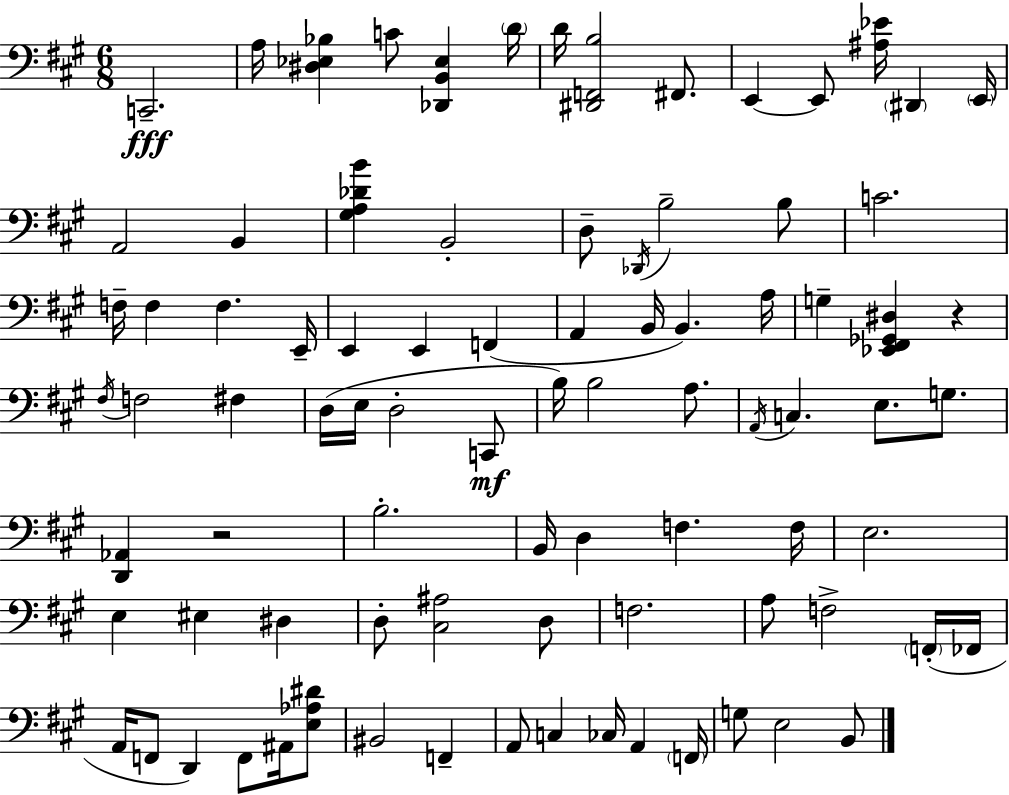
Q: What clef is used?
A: bass